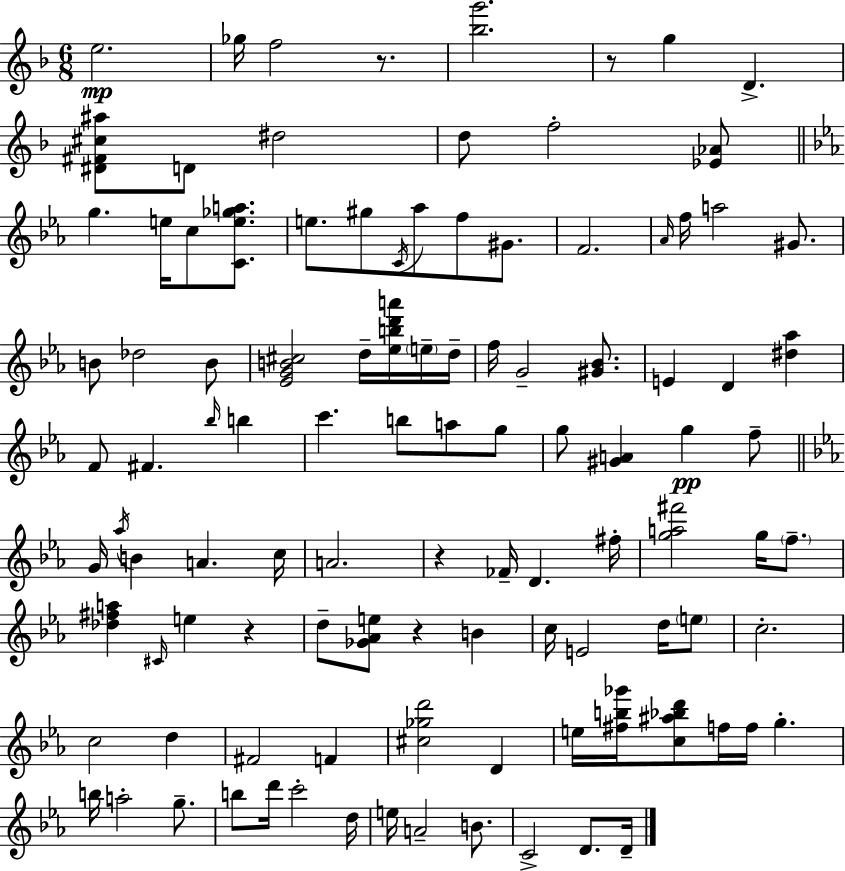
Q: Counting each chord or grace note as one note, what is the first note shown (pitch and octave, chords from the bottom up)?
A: E5